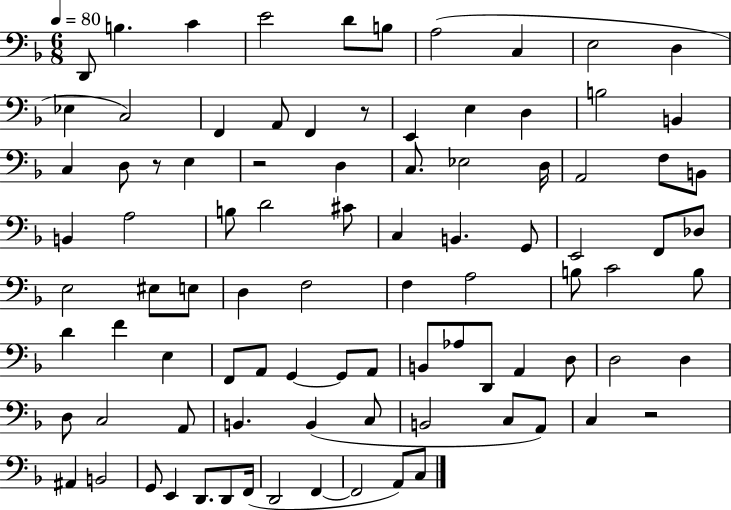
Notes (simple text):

D2/e B3/q. C4/q E4/h D4/e B3/e A3/h C3/q E3/h D3/q Eb3/q C3/h F2/q A2/e F2/q R/e E2/q E3/q D3/q B3/h B2/q C3/q D3/e R/e E3/q R/h D3/q C3/e. Eb3/h D3/s A2/h F3/e B2/e B2/q A3/h B3/e D4/h C#4/e C3/q B2/q. G2/e E2/h F2/e Db3/e E3/h E#3/e E3/e D3/q F3/h F3/q A3/h B3/e C4/h B3/e D4/q F4/q E3/q F2/e A2/e G2/q G2/e A2/e B2/e Ab3/e D2/e A2/q D3/e D3/h D3/q D3/e C3/h A2/e B2/q. B2/q C3/e B2/h C3/e A2/e C3/q R/h A#2/q B2/h G2/e E2/q D2/e. D2/e F2/s D2/h F2/q F2/h A2/e C3/e